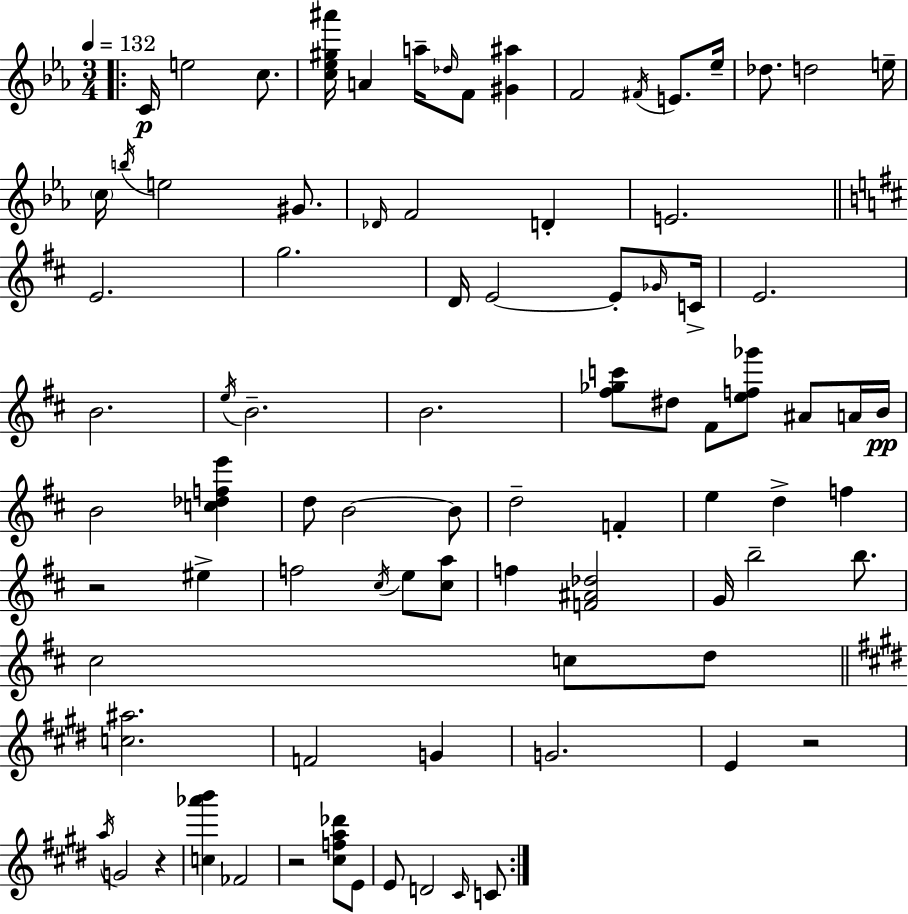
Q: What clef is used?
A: treble